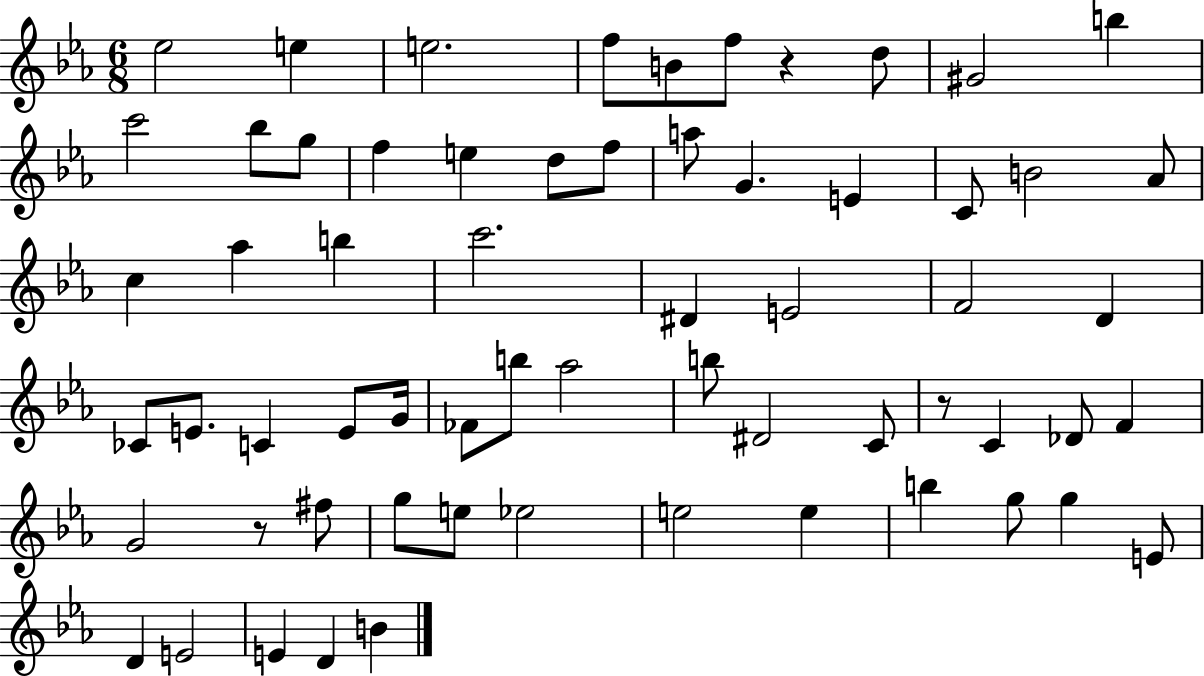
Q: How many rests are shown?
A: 3